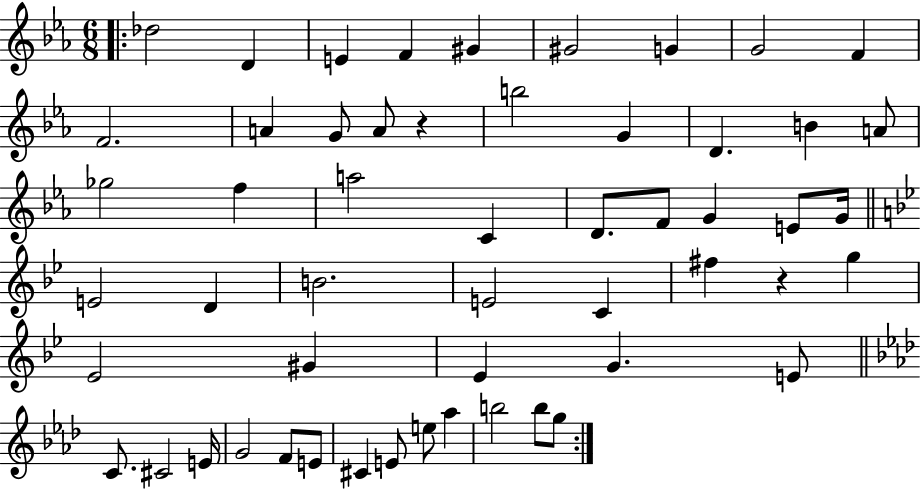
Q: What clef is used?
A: treble